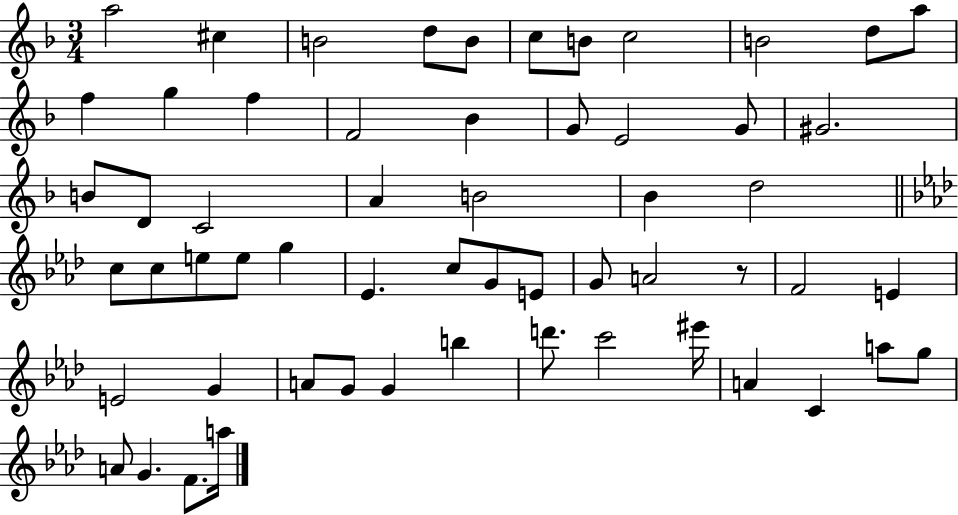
A5/h C#5/q B4/h D5/e B4/e C5/e B4/e C5/h B4/h D5/e A5/e F5/q G5/q F5/q F4/h Bb4/q G4/e E4/h G4/e G#4/h. B4/e D4/e C4/h A4/q B4/h Bb4/q D5/h C5/e C5/e E5/e E5/e G5/q Eb4/q. C5/e G4/e E4/e G4/e A4/h R/e F4/h E4/q E4/h G4/q A4/e G4/e G4/q B5/q D6/e. C6/h E#6/s A4/q C4/q A5/e G5/e A4/e G4/q. F4/e. A5/s